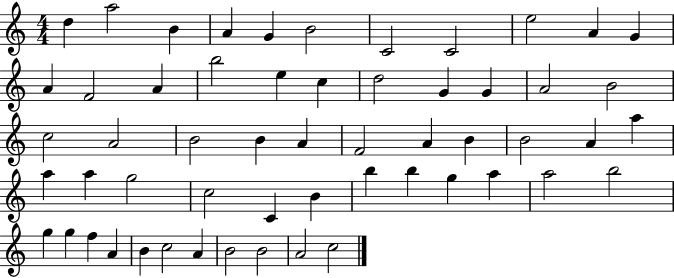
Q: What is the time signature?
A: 4/4